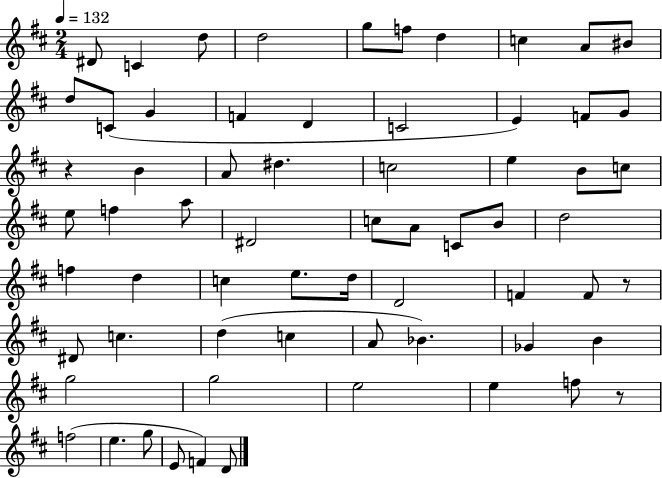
{
  \clef treble
  \numericTimeSignature
  \time 2/4
  \key d \major
  \tempo 4 = 132
  dis'8 c'4 d''8 | d''2 | g''8 f''8 d''4 | c''4 a'8 bis'8 | \break d''8 c'8( g'4 | f'4 d'4 | c'2 | e'4) f'8 g'8 | \break r4 b'4 | a'8 dis''4. | c''2 | e''4 b'8 c''8 | \break e''8 f''4 a''8 | dis'2 | c''8 a'8 c'8 b'8 | d''2 | \break f''4 d''4 | c''4 e''8. d''16 | d'2 | f'4 f'8 r8 | \break dis'8 c''4. | d''4( c''4 | a'8 bes'4.) | ges'4 b'4 | \break g''2 | g''2 | e''2 | e''4 f''8 r8 | \break f''2( | e''4. g''8 | e'8 f'4) d'8 | \bar "|."
}